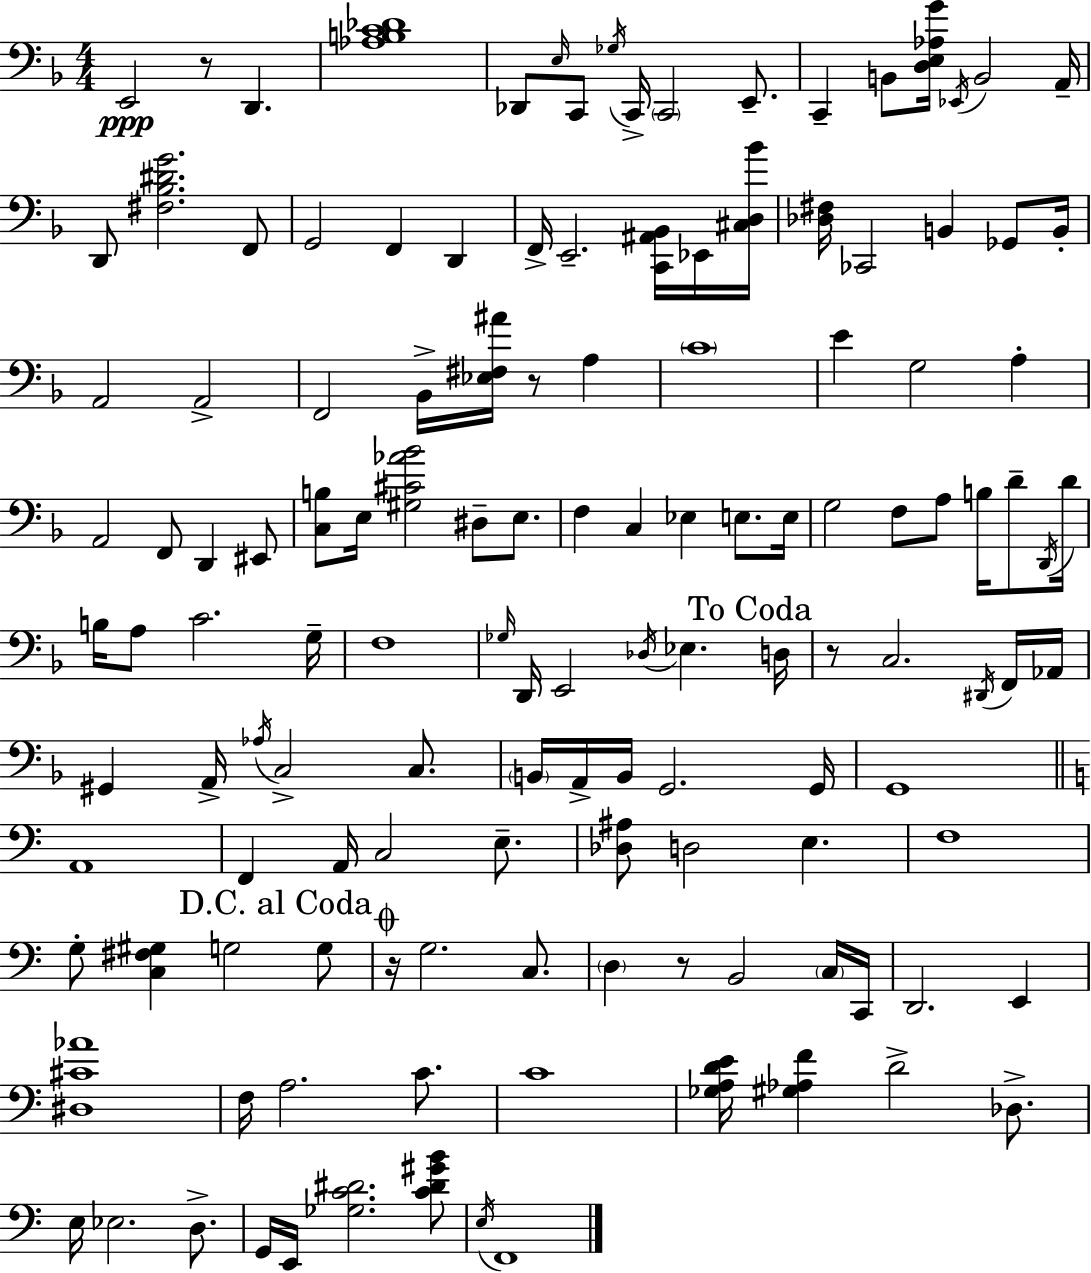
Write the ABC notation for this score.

X:1
T:
M:4/4
L:1/8
K:F clef=bass
!ppp!E,,4 z D,,3 | [_A,=B,C_D]8 | _D,, {E,/2} C,, {/_G,/2} !accent!C,,/2 C,,4 !tenuto!E,,3/2 | !tenuto!C,,2 =B,, [D,E,_A,G]/2 {/_E,,/2} =B,,4 !tenuto!=A,,/2 |
D,, [^F,B,^DG]6 =F,, | G,,4 F,,2 D,,2 | !accent!F,,/2 !tenuto!E,,6 [C,,^A,,B,,]/2 _E,,/2 [^C,D,B]/2 | [_D,^F,]/2 _C,,4 =B,,2 _G,, .=B,,/2 |
A,,4 !accent!A,,4 | F,,4 !accent!B,,/2 [_E,^F,^A]/2 z =A,2 | C8 | E2 G,4 .A,2 |
A,,4 F,, D,,2 ^E,, | [C,=B,] E,/2 [^G,^C_A_B]4 !tenuto!^D, E,3/2 | F,2 C,2 _E,2 =E,3/2 =E,/2 | G,4 F, A, =B,/2 !tenuto!D {/D,,/2} D/2 |
=B,/2 A, C6 !tenuto!G,/2 | F,8 | {_G,/2} D,,/2 E,,4 {/_D,/2} _E,3 =D,/2 "^To Coda"| z C,6 {/^D,,/2} F,,/2 _A,,/2 |
^G,,2 !accent!A,,/2 {/_A,/2} !accent!C,4 C,3/2 | =B,,/2 !accent!A,,/2 =B,,/2 G,,6 G,,/2 | G,,8 ||
K:Am clef=bass
A,,8 | F,,2 A,,/2 C,4 !tenuto!E,3/2 | [_D,^A,] =D,4 E,3 | F,8 |
.G, [C,^F,^G,]2 =G,4 =G, "^D.C. al Coda"| !coda!z/2 G,6 C,3/2 | D,2 z B,,4 C,/2 C,,/2 | D,,6 E,,2 |
[^D,^C_A]8 | F,/2 A,6 C3/2 | C8 | [_G,A,DE]/2 [^G,_A,F]2 !accent!D4 !accent!_D,3/2 |
E,/2 _E,6 !accent!D,3/2 | G,,/2 E,,/2 [_G,C^D]6 [C^D^GB] | {/E,/2} F,,8 |]